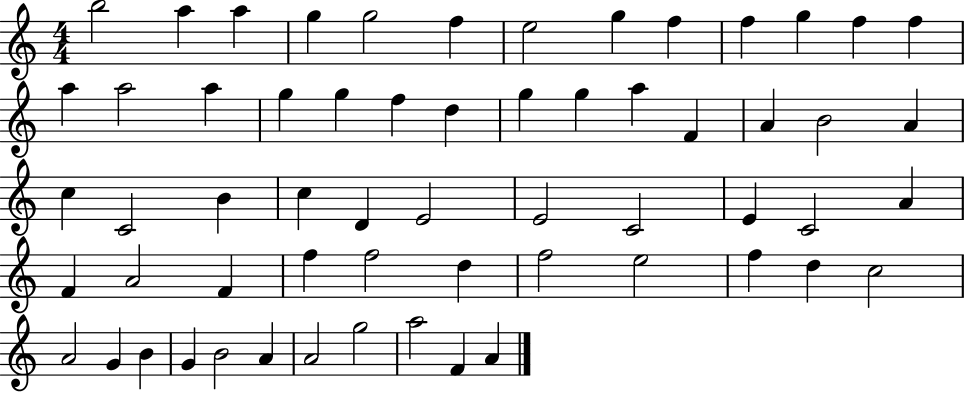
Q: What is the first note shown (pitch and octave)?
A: B5